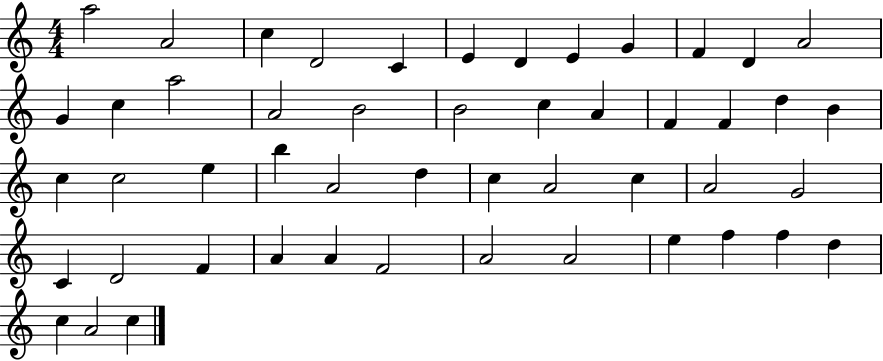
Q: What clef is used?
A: treble